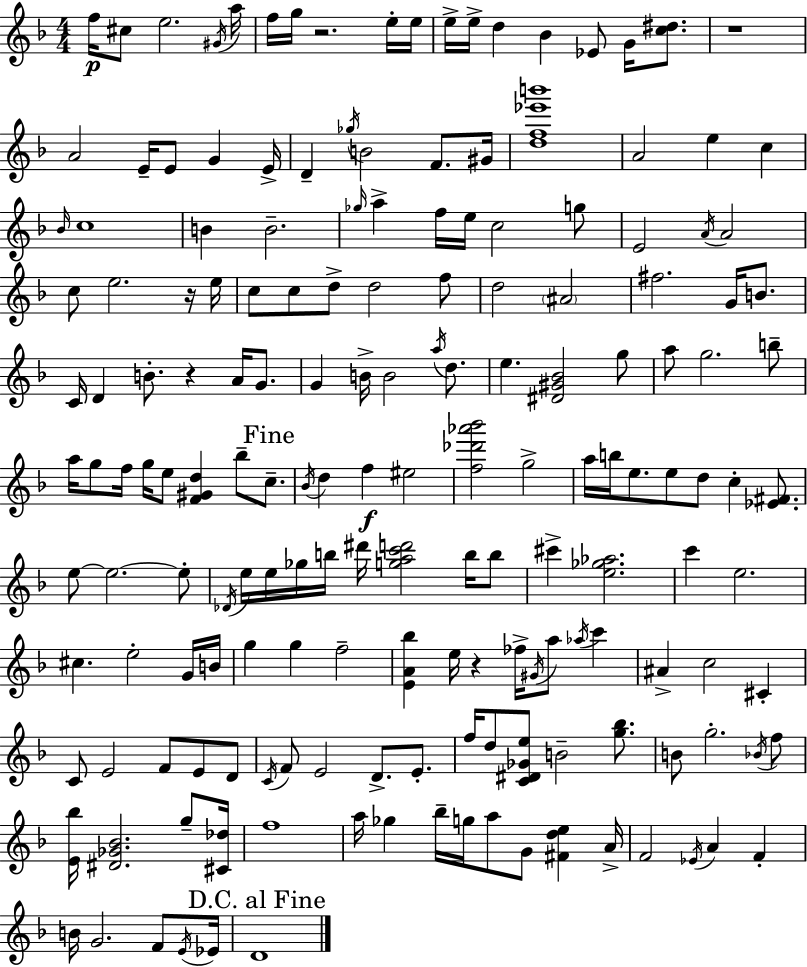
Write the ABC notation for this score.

X:1
T:
M:4/4
L:1/8
K:F
!p!f/2 ^c e6 {/^G/2} a/2 | f/2 g/2 z6 .e/2 e/2 | !accent!e/2 !accent!e/2 d2 B2 _E G/2 [c^d]3/2 | z8 |
A4 !tenuto!E/2 E G2 !accent!E/2 | !tenuto!D2 {/_g/2} =B4 F3/2 ^G/2 | [df_e'=b']8 | A4 e2 c2 |
{B/2} c8 | =B2 !tenuto!=B6 | {_g/2} !accent!a2 f/2 e/2 c4 =g | E4 {/A/2} A4 |
c e6 z/2 e/2 | c c !accent!d d4 f | d4 ^A4 | ^f6 G/2 =B3/2 |
C/2 D2 .=B3/2 z2 A/2 G3/2 | G2 !accent!=B/2 =B4 {/a/2} d3/2 | e3 [^D^GB]4 =g | a g6 !tenuto!=b |
a/2 g f/2 g/2 e [F^Gd]2 !tenuto!b !tenuto!c3/2 "^Fine"| {/B/2} d2 !f!f2 ^e4 | [f_d'_a'b']4 !accent!g4 | a/2 =b/2 e3/2 e d .c2 [_E^F]3/2 |
e- e6- .e | {/_D/2} e/2 e/2 _g/2 =b/2 ^d'/2 [=gac'=d']4 =b/2 =b | !accent!^c'2 [e_g_a]6 | c'2 e6 |
^c3 .e4 G/2 =B/2 | g2 g2 !tenuto!f4 | [EAb]2 e/2 z2 !accent!_f/2 {/^G/2} a {/_a/2} c'2 | !accent!^A2 c4 .^C2 |
C E4 F E D | {/C/2} F E4 !accent!D3/2 .E3/2 | f/2 d [C^D_Ge] !tenuto!=B4 [=g_b]3/2 | =B .g6 {/_B/2} f |
[Eb]/2 [^D_GB]6 !tenuto!=g [^C_d]/2 | f8 | a/2 _g2 !tenuto!b/2 =g/2 a =G [^Fde]2 !accent!A/2 | F4 {/_E/2} A2 .F2 |
=B/2 G6 F {/E/2} _E/2 | D8 "^D.C. al Fine"|]